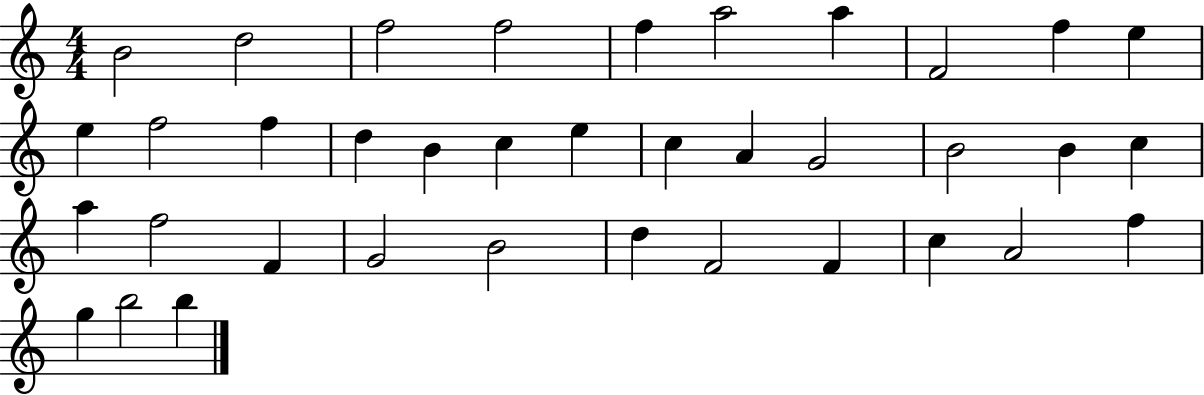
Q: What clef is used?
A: treble